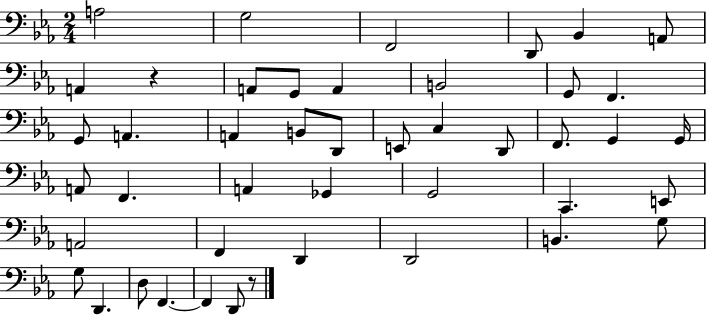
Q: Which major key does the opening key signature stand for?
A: Eb major